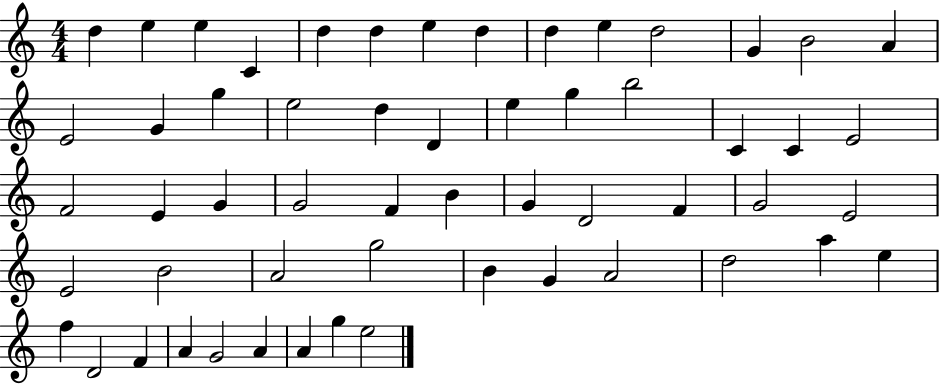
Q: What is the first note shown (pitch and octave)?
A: D5